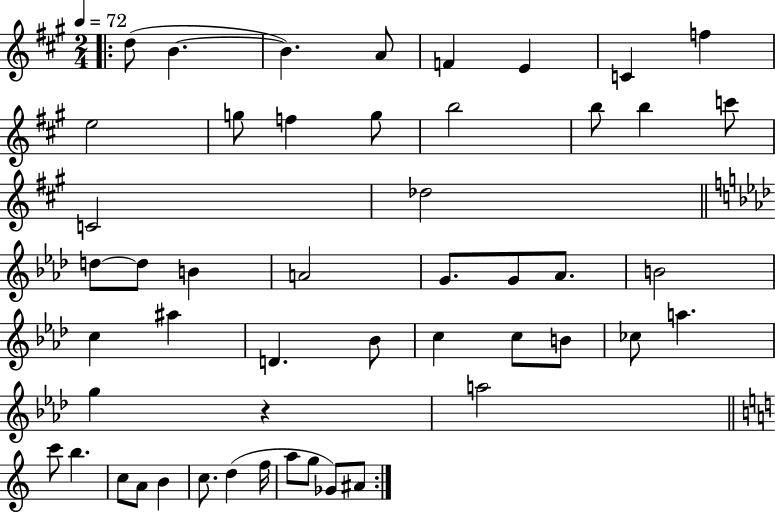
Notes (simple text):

D5/e B4/q. B4/q. A4/e F4/q E4/q C4/q F5/q E5/h G5/e F5/q G5/e B5/h B5/e B5/q C6/e C4/h Db5/h D5/e D5/e B4/q A4/h G4/e. G4/e Ab4/e. B4/h C5/q A#5/q D4/q. Bb4/e C5/q C5/e B4/e Cb5/e A5/q. G5/q R/q A5/h C6/e B5/q. C5/e A4/e B4/q C5/e. D5/q F5/s A5/e G5/e Gb4/e A#4/e